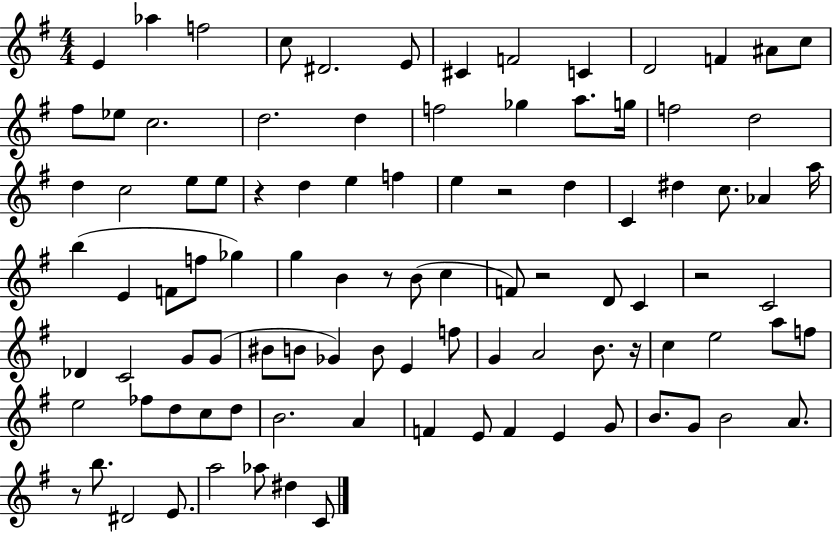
E4/q Ab5/q F5/h C5/e D#4/h. E4/e C#4/q F4/h C4/q D4/h F4/q A#4/e C5/e F#5/e Eb5/e C5/h. D5/h. D5/q F5/h Gb5/q A5/e. G5/s F5/h D5/h D5/q C5/h E5/e E5/e R/q D5/q E5/q F5/q E5/q R/h D5/q C4/q D#5/q C5/e. Ab4/q A5/s B5/q E4/q F4/e F5/e Gb5/q G5/q B4/q R/e B4/e C5/q F4/e R/h D4/e C4/q R/h C4/h Db4/q C4/h G4/e G4/e B#4/e B4/e Gb4/q B4/e E4/q F5/e G4/q A4/h B4/e. R/s C5/q E5/h A5/e F5/e E5/h Fb5/e D5/e C5/e D5/e B4/h. A4/q F4/q E4/e F4/q E4/q G4/e B4/e. G4/e B4/h A4/e. R/e B5/e. D#4/h E4/e. A5/h Ab5/e D#5/q C4/e